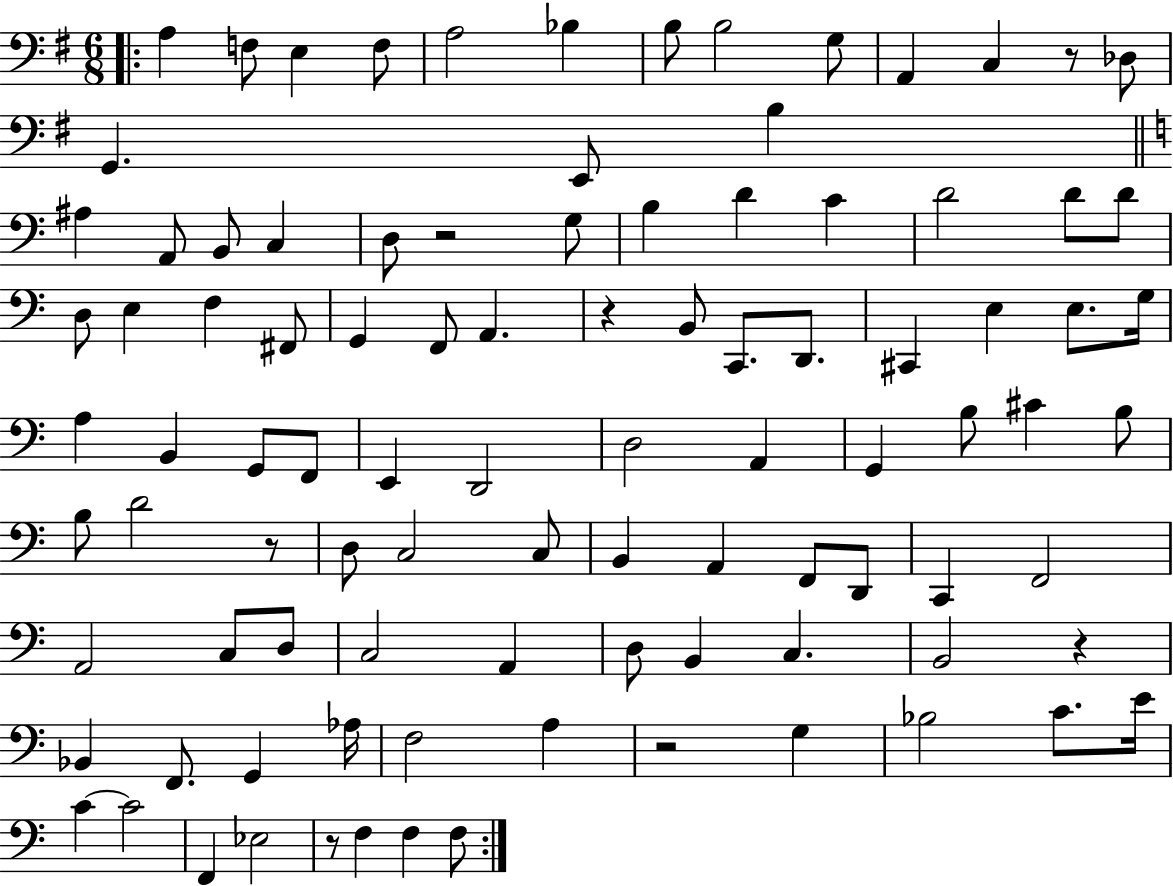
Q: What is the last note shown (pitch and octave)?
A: F3